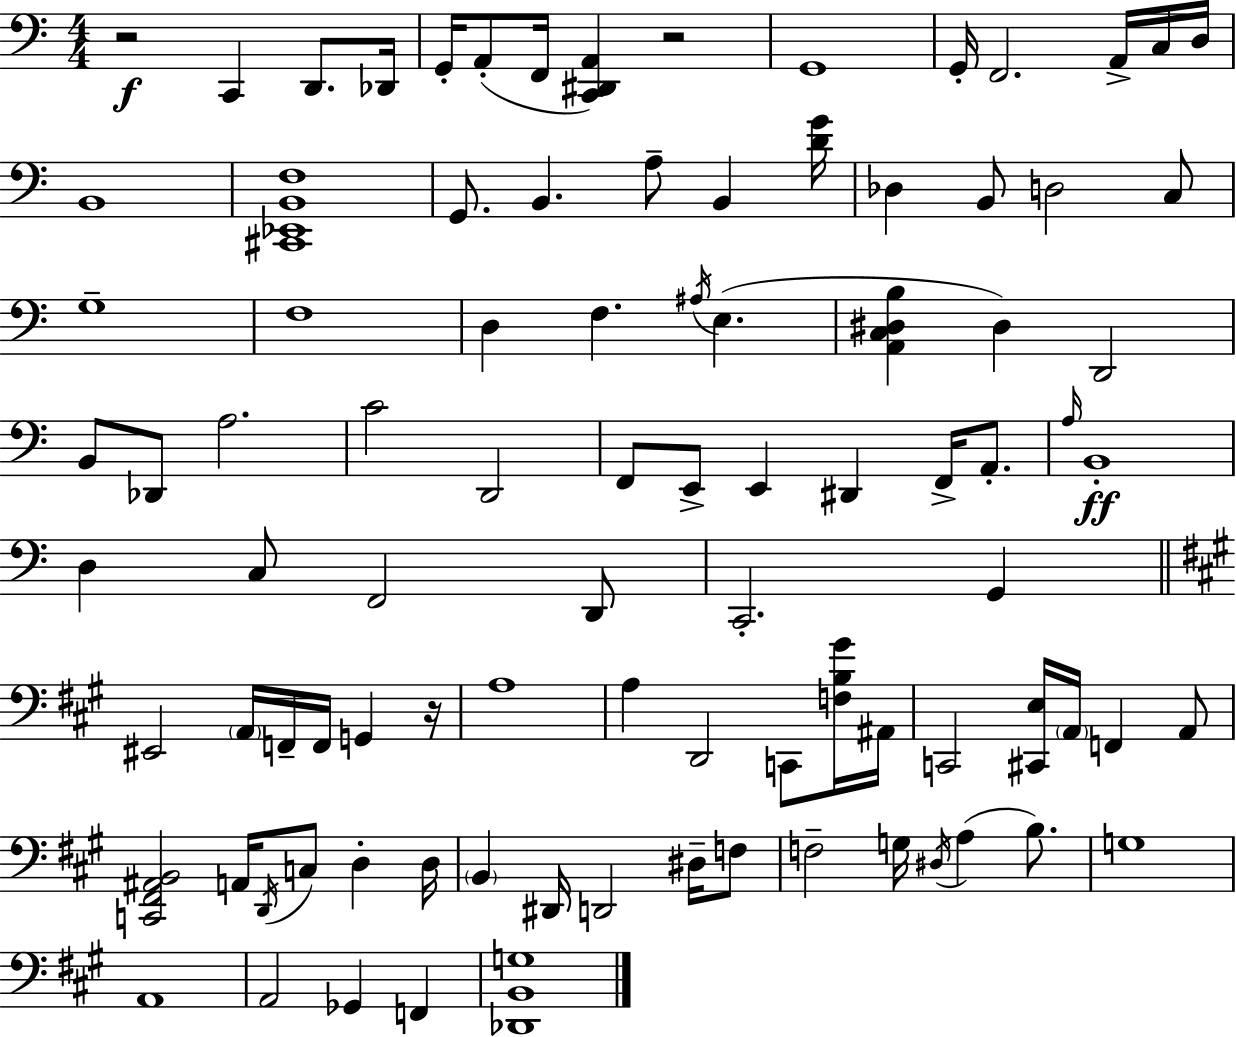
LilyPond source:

{
  \clef bass
  \numericTimeSignature
  \time 4/4
  \key c \major
  r2\f c,4 d,8. des,16 | g,16-. a,8-.( f,16 <c, dis, a,>4) r2 | g,1 | g,16-. f,2. a,16-> c16 d16 | \break b,1 | <cis, ees, b, f>1 | g,8. b,4. a8-- b,4 <d' g'>16 | des4 b,8 d2 c8 | \break g1-- | f1 | d4 f4. \acciaccatura { ais16 }( e4. | <a, c dis b>4 dis4) d,2 | \break b,8 des,8 a2. | c'2 d,2 | f,8 e,8-> e,4 dis,4 f,16-> a,8.-. | \grace { a16 }\ff b,1-. | \break d4 c8 f,2 d,8 | c,2.-. g,4 | \bar "||" \break \key a \major eis,2 \parenthesize a,16 f,16-- f,16 g,4 r16 | a1 | a4 d,2 c,8 <f b gis'>16 ais,16 | c,2 <cis, e>16 \parenthesize a,16 f,4 a,8 | \break <c, fis, ais, b,>2 a,16 \acciaccatura { d,16 } c8 d4-. d16 | \parenthesize b,4 dis,16 d,2 dis16-- f8 | f2-- g16 \acciaccatura { dis16 }( a4 b8.) | g1 | \break a,1 | a,2 ges,4 f,4 | <des, b, g>1 | \bar "|."
}